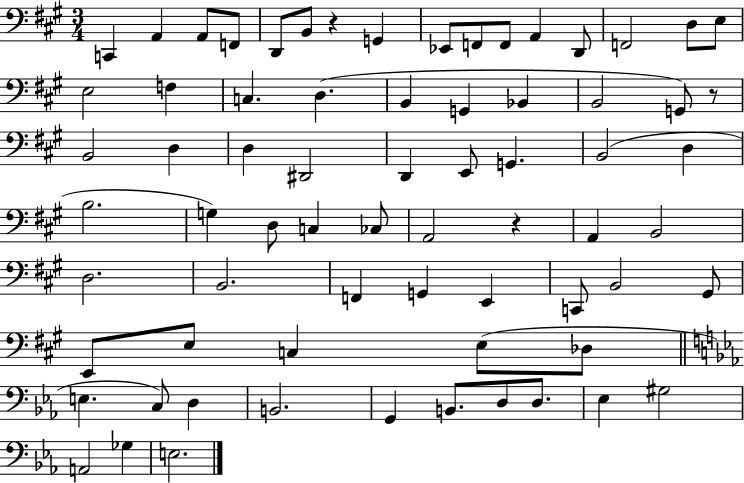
C2/q A2/q A2/e F2/e D2/e B2/e R/q G2/q Eb2/e F2/e F2/e A2/q D2/e F2/h D3/e E3/e E3/h F3/q C3/q. D3/q. B2/q G2/q Bb2/q B2/h G2/e R/e B2/h D3/q D3/q D#2/h D2/q E2/e G2/q. B2/h D3/q B3/h. G3/q D3/e C3/q Cb3/e A2/h R/q A2/q B2/h D3/h. B2/h. F2/q G2/q E2/q C2/e B2/h G#2/e E2/e E3/e C3/q E3/e Db3/e E3/q. C3/e D3/q B2/h. G2/q B2/e. D3/e D3/e. Eb3/q G#3/h A2/h Gb3/q E3/h.